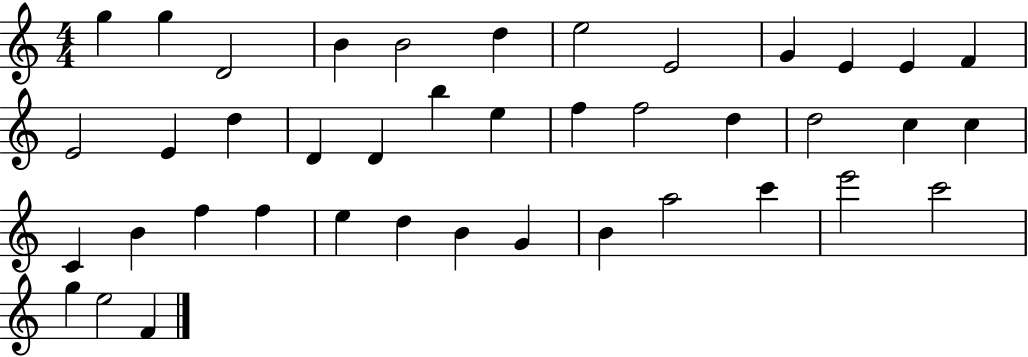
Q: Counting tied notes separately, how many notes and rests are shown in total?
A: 41